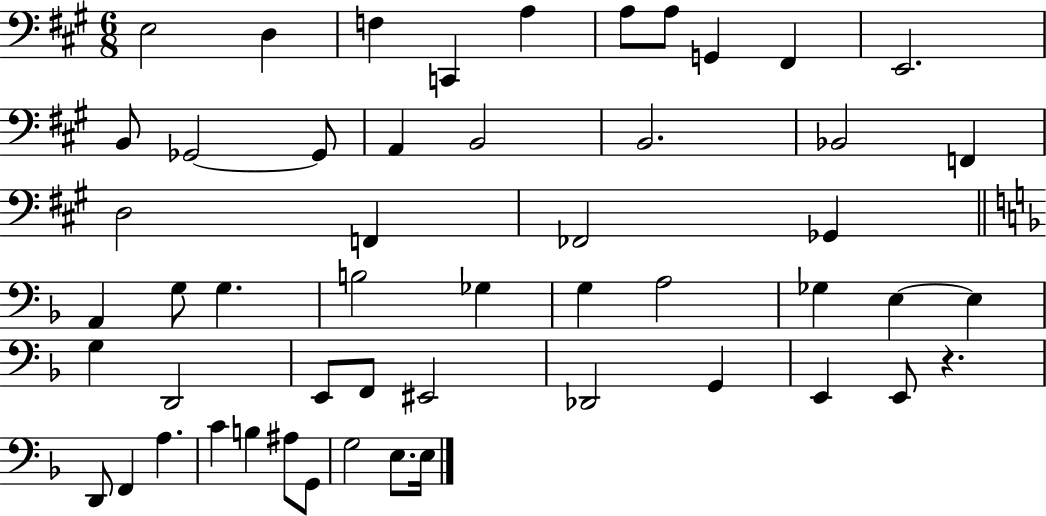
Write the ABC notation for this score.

X:1
T:
M:6/8
L:1/8
K:A clef=bass
E,4 D,2 | =F,2 =C,,2 A,2 | A, A, =G,,2 F,,2 | E,,6 |
B,, _G,,4- _G,, | A,,2 B,,4 | B,,6 | _B,,4 =F,,2 |
D,4 =F,,2 | _F,,4 _G,,2 ||
K:F clef=bass
A,,2 G, G,3 | =B,4 _G,2 | G,2 A,4 | _G,2 E,2- E,2 |
G,2 D,,4 | E,, F,, ^E,,4 | _D,,4 G,,2 | E,,2 E,, z3 |
D,, F,,2 A,3 | C2 =B,2 ^A, G,, | G,4 E,3/2 E,/2 |]